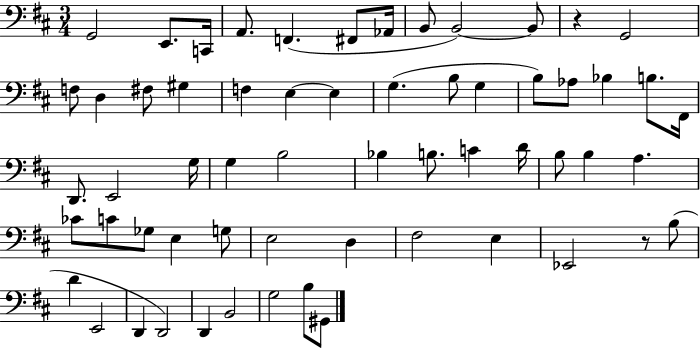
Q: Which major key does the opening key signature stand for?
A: D major